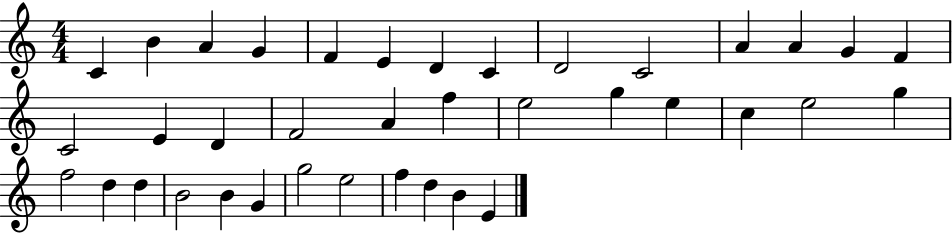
X:1
T:
M:4/4
L:1/8
K:C
C2 B2 A2 G2 | F2 E2 D2 C2 | D4 C4 | A2 A2 G2 F2 |
C4 E2 D2 | F4 A2 f2 | e4 g2 e2 | c2 e4 g2 |
f4 d2 d2 | B4 B2 G2 | g4 e4 | f2 d2 B2 E2 |]